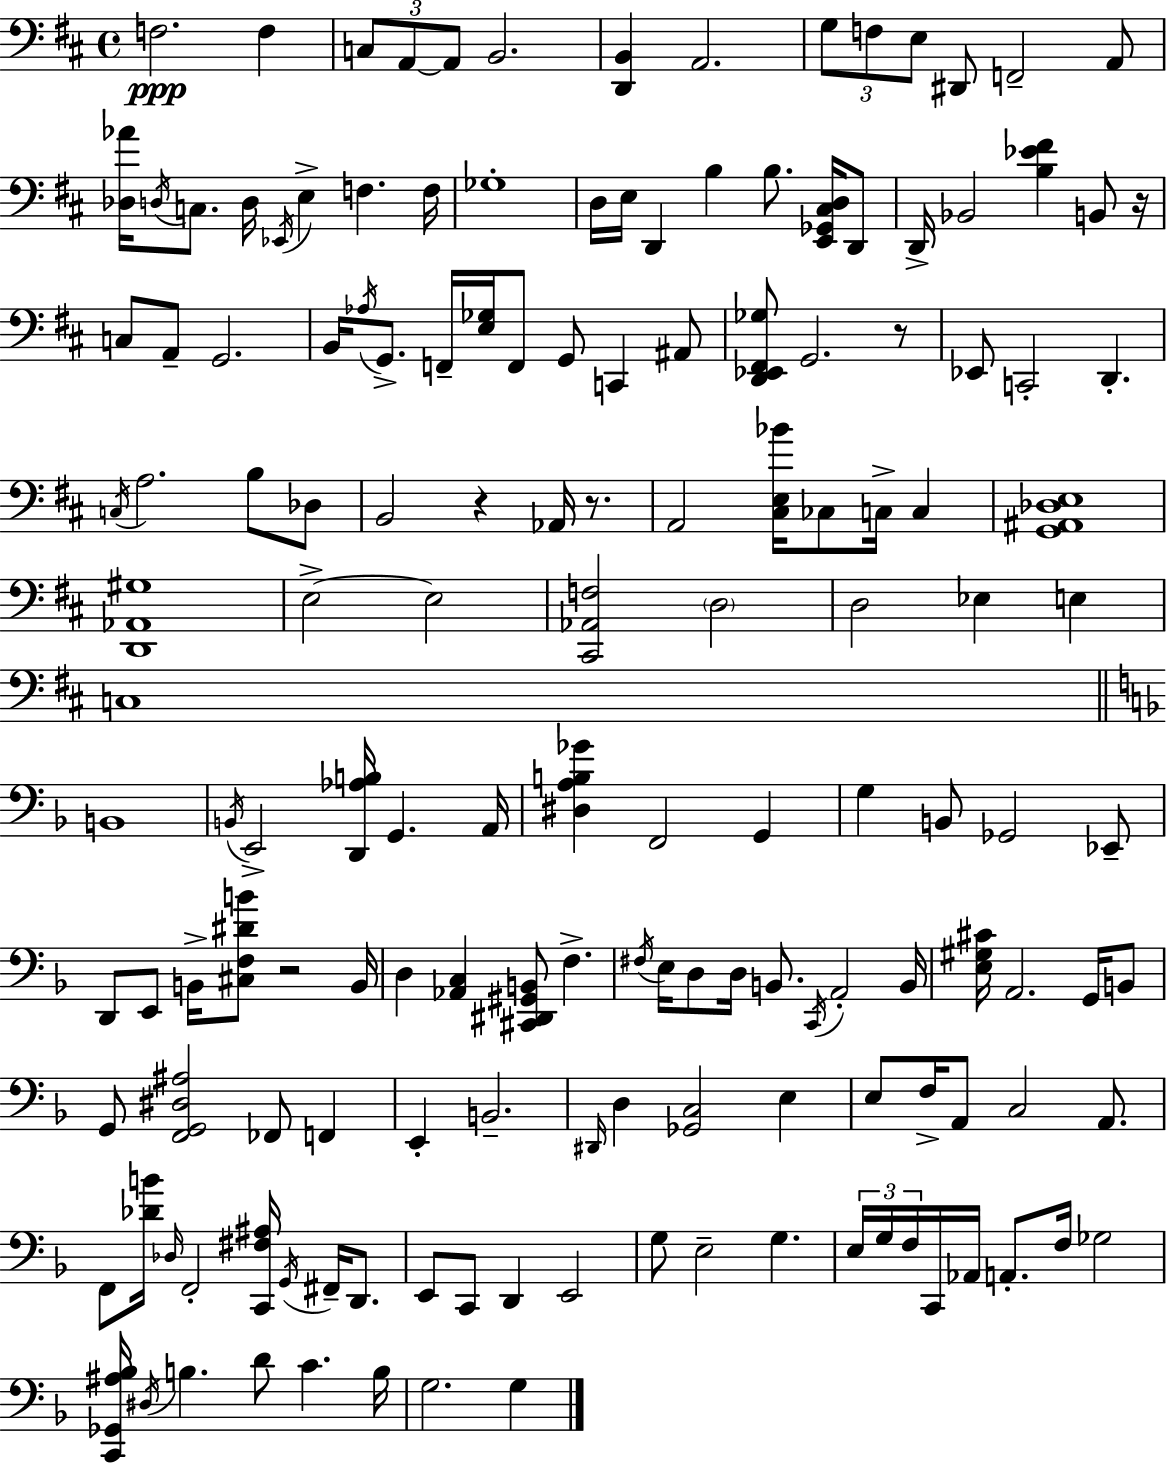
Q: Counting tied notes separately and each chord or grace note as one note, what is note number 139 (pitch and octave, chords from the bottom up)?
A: F3